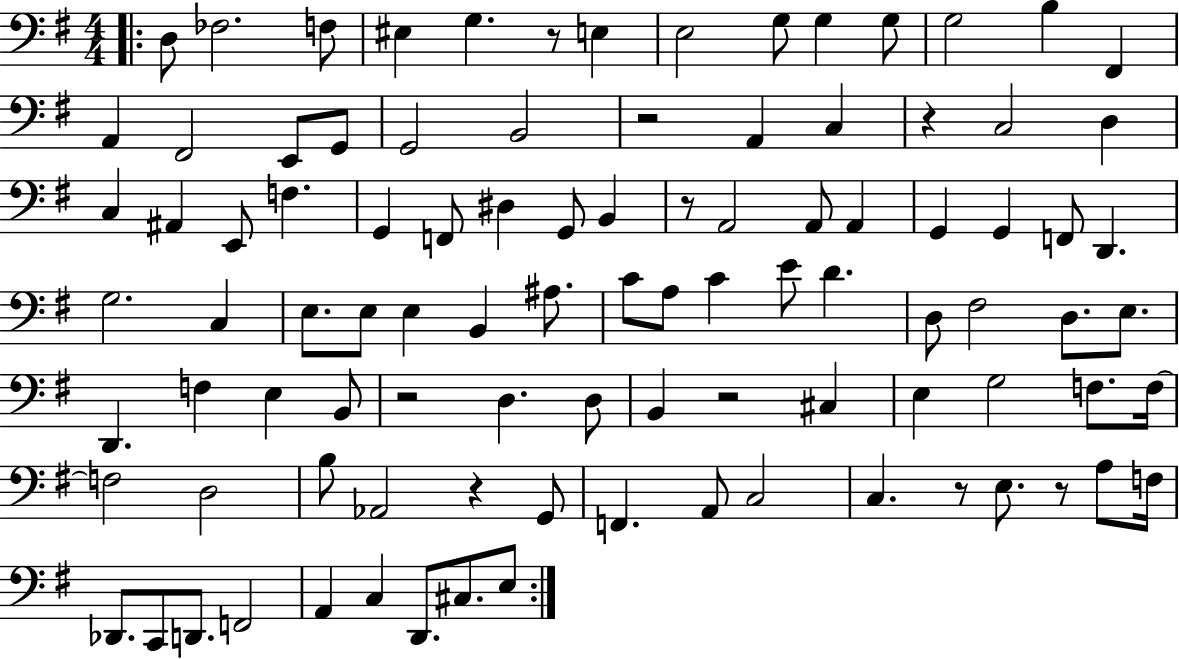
X:1
T:
M:4/4
L:1/8
K:G clef=bass
|: D, _F,6 =F, | ^E,2 G,3 z =E,2 | E,4 G, G,2 G, | G,4 B,2 F,,2 |
A,,2 F,,4 E,, G,, | G,,4 B,,4 | z4 A,,2 C,2 | z2 C,4 D,2 |
C,2 ^A,,2 E,, =F,3 | G,,2 =F,, ^D,2 G,, B,,2 | z A,,4 A,, A,,2 | G,,2 G,,2 =F,, D,,3 |
G,6 C,2 | E,3/2 E, E,2 B,,2 ^A,3/2 | C A, C2 E D3 | D, F,4 D,3/2 E,3/2 |
D,,3 =F,2 E,2 B,, | z4 D,3 D, | B,,2 z4 ^C,2 | E,2 G,4 =F,3/2 =F,/2- |
=F,4 D,4 | B, _A,,4 z2 G,, | =F,,3 A,, C,4 | C,3 z E,3/2 z A, =F,/2 |
_D,,3/2 C,, =D,,3/2 =F,,4 | A,,2 C,2 D,,3/2 ^C,3/2 E, :|